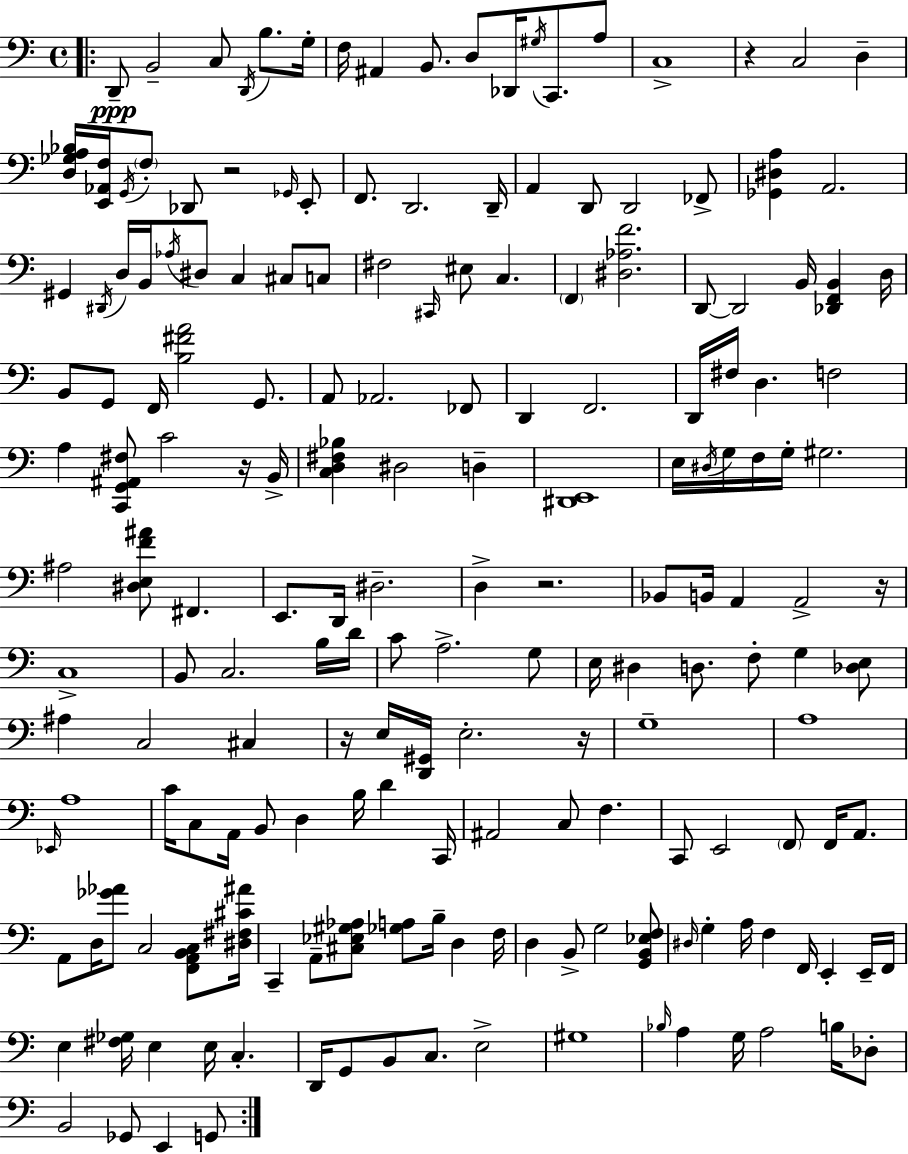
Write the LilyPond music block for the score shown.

{
  \clef bass
  \time 4/4
  \defaultTimeSignature
  \key a \minor
  \repeat volta 2 { \bar ".|:" d,8--\ppp b,2-- c8 \acciaccatura { d,16 } b8. g16-. | f16 ais,4 b,8. d8 des,16 \acciaccatura { gis16 } c,8. a8 | c1-> | r4 c2 d4-- | \break <d ges a bes>16 <e, aes, f>16 \acciaccatura { g,16 } \parenthesize f8-. des,8 r2 \grace { ges,16 } e,8-. | f,8. d,2. d,16-- | a,4 d,8 d,2 fes,8-> | <ges, dis a>4 a,2. | \break gis,4 \acciaccatura { dis,16 } d16 b,16 \acciaccatura { aes16 } dis8 c4 cis8 c8 | fis2 \grace { cis,16 } eis8 c4. | \parenthesize f,4 <dis aes f'>2. | d,8~ d,2 b,16 <des, f, b,>4 d16 | \break b,8 g,8 f,16 <b fis' a'>2 g,8. | a,8 aes,2. fes,8 | d,4 f,2. | d,16 fis16 d4. f2 | \break a4 <c, g, ais, fis>8 c'2 r16 b,16-> | <c d fis bes>4 dis2 d4-- | <dis, e,>1 | e16 \acciaccatura { dis16 } g16 f16 g16-. gis2. | \break ais2 <dis e f' ais'>8 fis,4. | e,8. d,16 dis2.-- | d4-> r2. | bes,8 b,16 a,4 a,2-> r16 | \break c1-> | b,8 c2. b16 d'16 | c'8 a2.-> g8 | e16 dis4 d8. f8-. g4 <des e>8 | \break ais4 c2 cis4 | r16 e16 <d, gis,>16 e2.-. r16 | g1-- | a1 | \break \grace { ees,16 } a1 | c'16 c8 a,16 b,8 d4 b16 d'4 c,16 | ais,2 c8 f4. | c,8 e,2 \parenthesize f,8 f,16 a,8. | \break a,8 d16 <ges' aes'>8 c2 <f, a, b, c>8 <dis fis cis' ais'>16 | c,4-- a,8-- <cis ees gis aes>8 <ges a>8 b16-- d4 f16 | d4 b,8-> g2 <g, b, ees f>8 | \grace { dis16 } g4-. a16 f4 f,16 e,4-. e,16-- f,16 | \break e4 <fis ges>16 e4 e16 c4.-. | d,16 g,8 b,8 c8. e2-> | gis1 | \grace { bes16 } a4 g16 a2 b16 des8-. | \break b,2 ges,8 e,4 g,8 | }
}